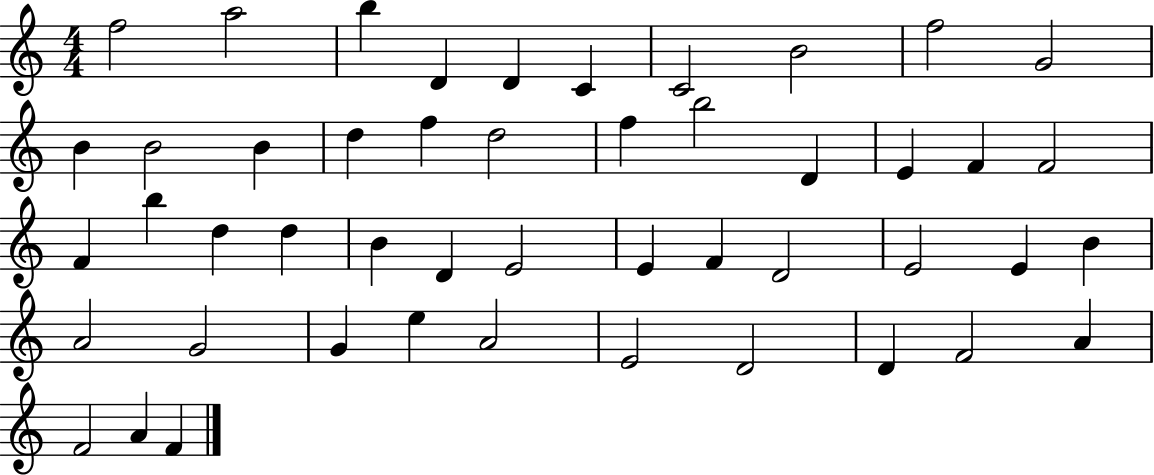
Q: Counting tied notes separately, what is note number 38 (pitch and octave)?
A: G4